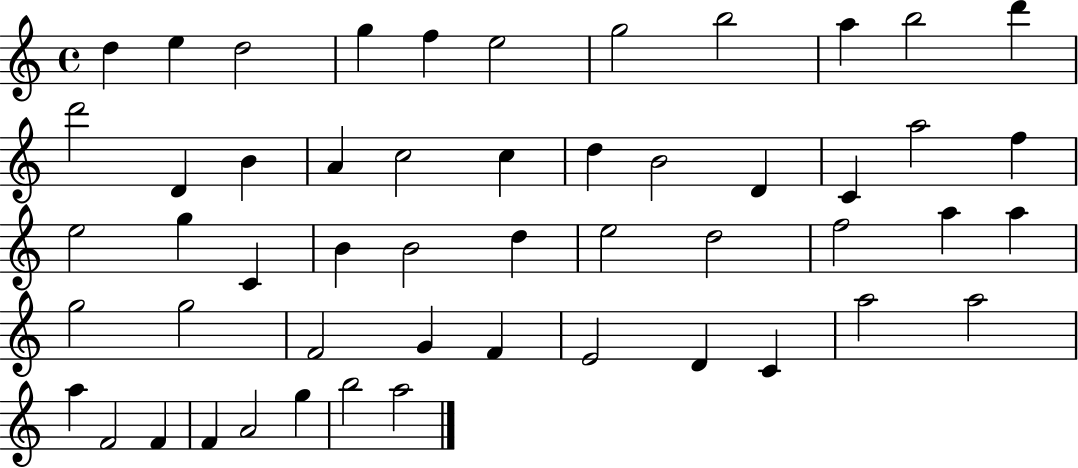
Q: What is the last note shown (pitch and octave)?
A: A5